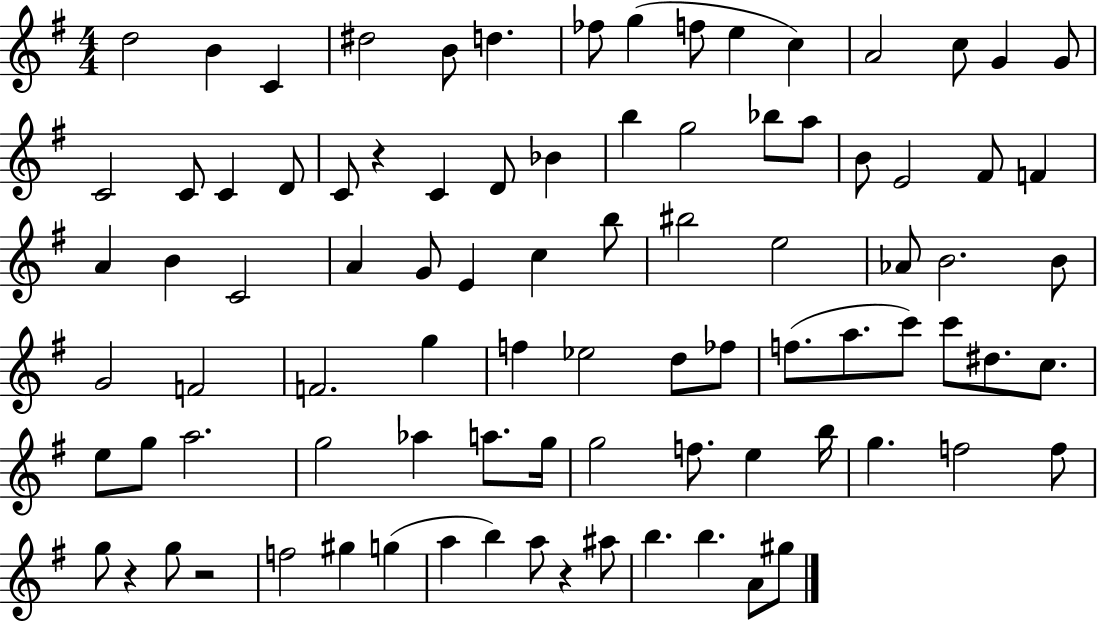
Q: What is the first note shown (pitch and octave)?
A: D5